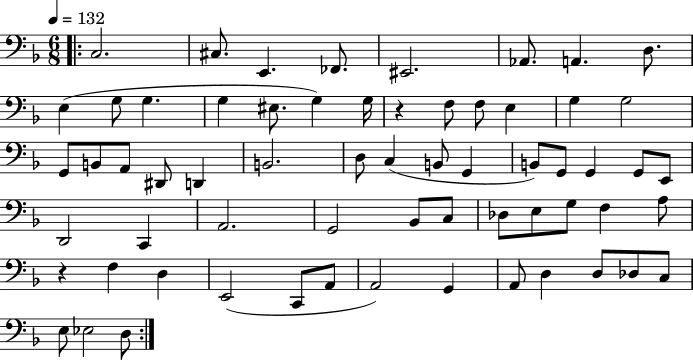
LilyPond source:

{
  \clef bass
  \numericTimeSignature
  \time 6/8
  \key f \major
  \tempo 4 = 132
  \repeat volta 2 { \bar ".|:" c2. | cis8. e,4. fes,8. | eis,2. | aes,8. a,4. d8. | \break e4( g8 g4. | g4 eis8. g4) g16 | r4 f8 f8 e4 | g4 g2 | \break g,8 b,8 a,8 dis,8 d,4 | b,2. | d8 c4( b,8 g,4 | b,8) g,8 g,4 g,8 e,8 | \break d,2 c,4 | a,2. | g,2 bes,8 c8 | des8 e8 g8 f4 a8 | \break r4 f4 d4 | e,2( c,8 a,8 | a,2) g,4 | a,8 d4 d8 des8 c8 | \break e8 ees2 d8 | }
}